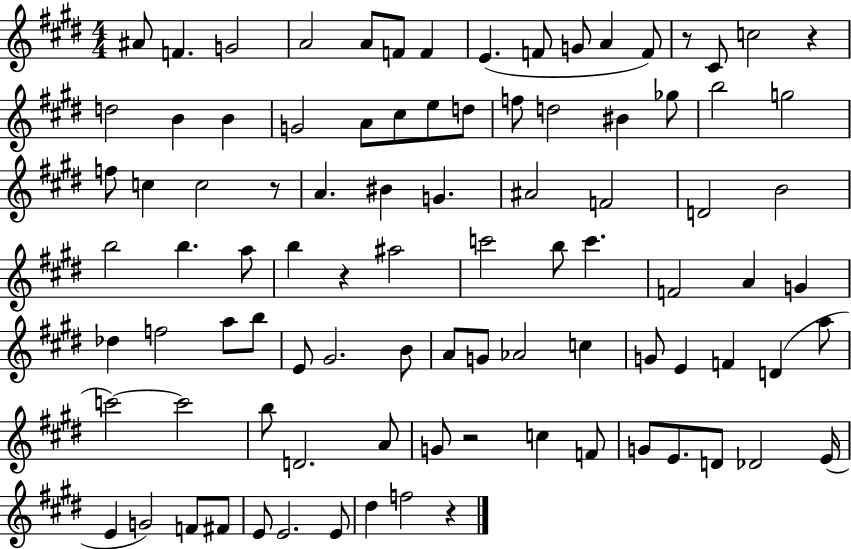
X:1
T:
M:4/4
L:1/8
K:E
^A =F3 =G4 | A4 A =F =F2 | (E3 =F =G A2 =F) | z C =c4 z2 |
=d4 B2 B2 | =G4 A c e =d | =f =d4 ^B2 _g | b4 =g4 |
=f =c2 =c4 z | A3 ^B2 =G3 | ^A4 =F4 | =D4 B4 |
b4 b3 a | b2 z2 ^a4 | =c'4 b =c'3 | =F4 A2 =G2 |
_d2 =f4 a b | E G6 B | A =G _A4 =c2 | =G E2 =F2 (=D2 a |
=c'4-) =c'4 | b =D6 A | =G z4 =c2 =F | =G E3/2 =D _D4 (E/2 |
E2 =G4) =F ^F | E E6 E | d2 =f4 z2 |]